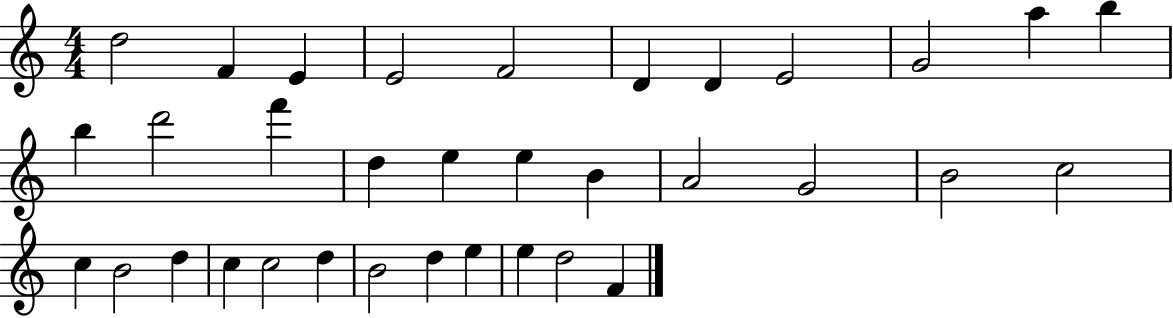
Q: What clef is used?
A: treble